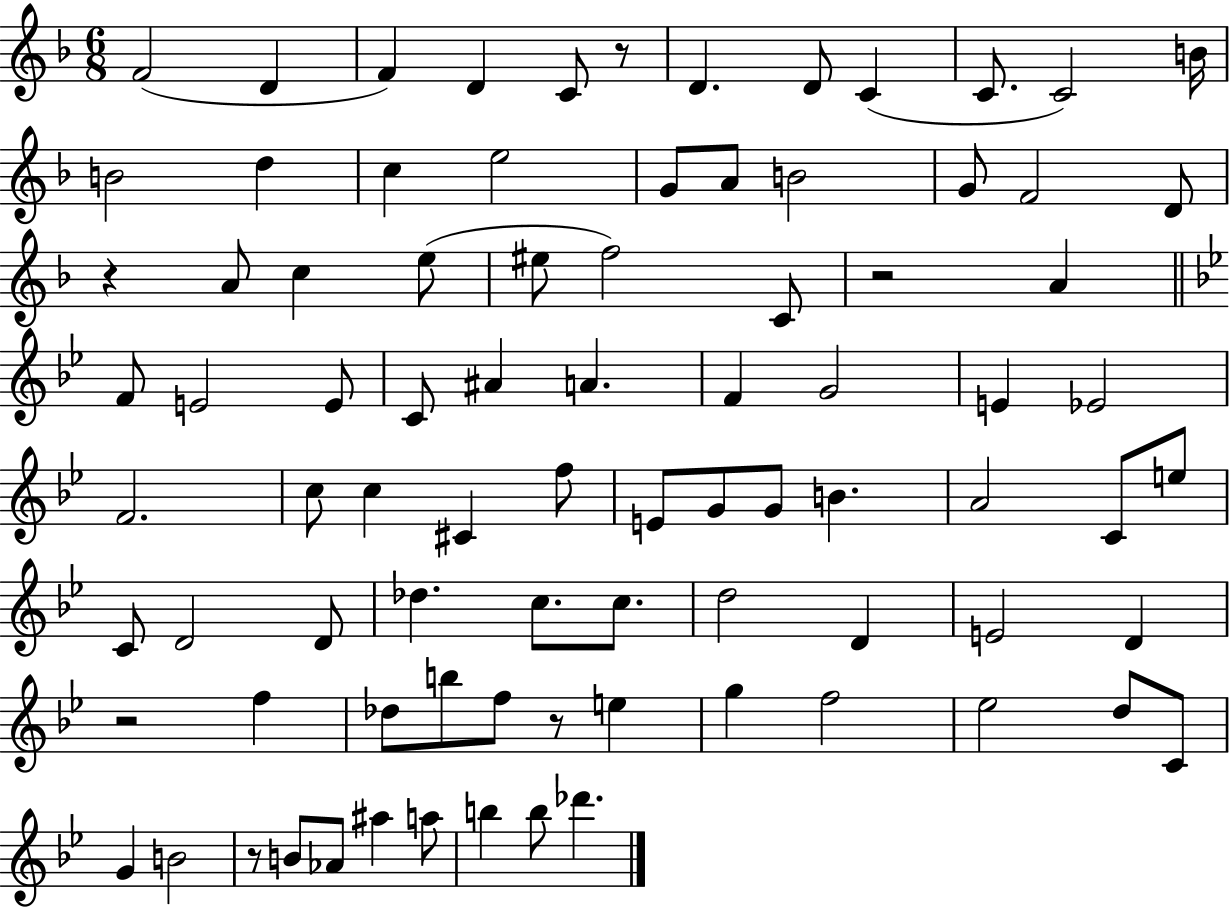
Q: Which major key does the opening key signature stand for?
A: F major